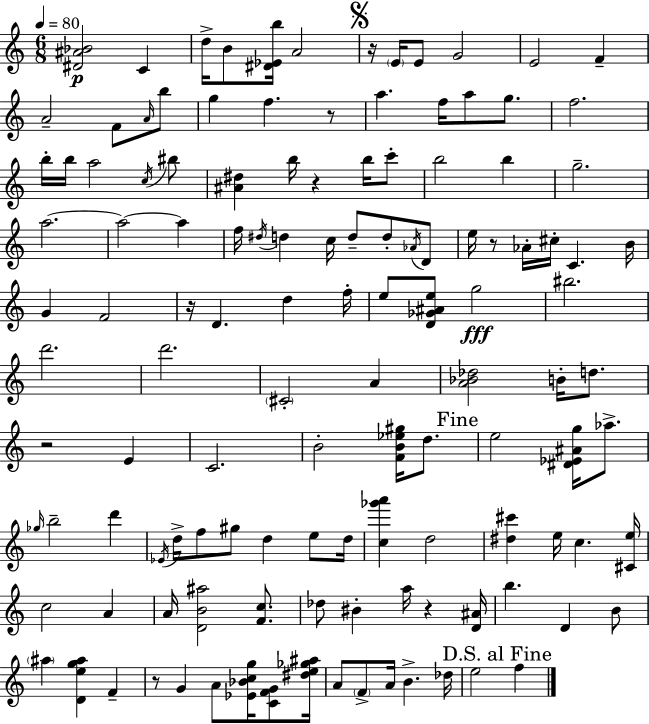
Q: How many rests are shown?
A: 8